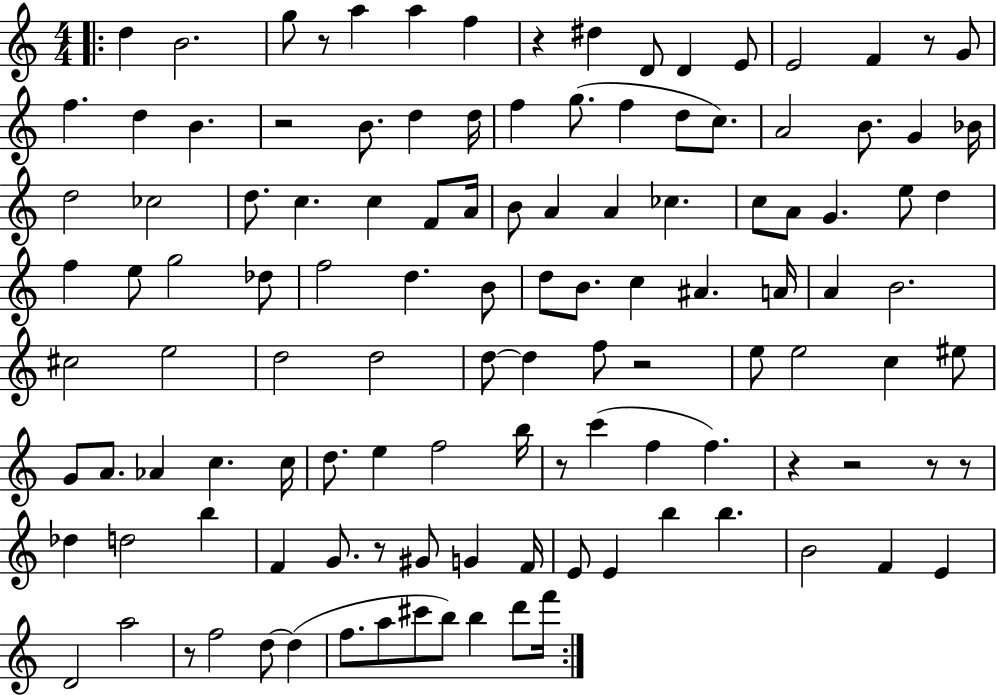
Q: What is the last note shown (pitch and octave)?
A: F6